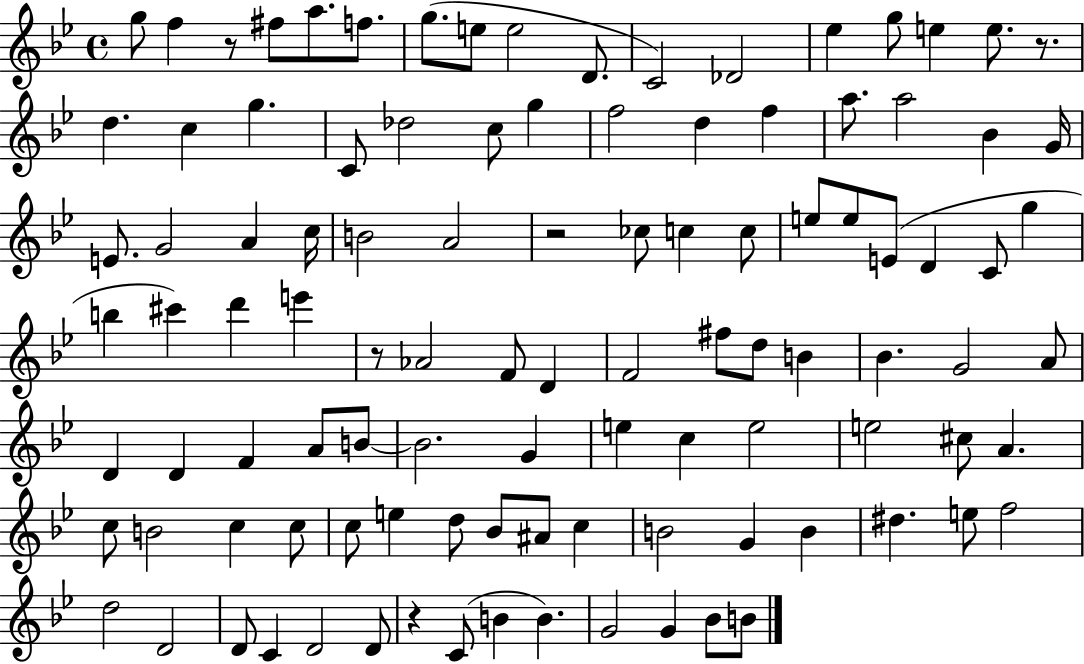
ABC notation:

X:1
T:
M:C
L:1/8
K:Bb
g f2 z ^f a3/2 =f3/2 | (g3/2 =e =e4 D3/2 | C4) _D4 | e2 g =e2 =e3/2 z3/2 |
d3 c2 g3 | C _d4 c g2 | f4 d2 f2 | a3/2 a4 B2 G/2 |
=E3/2 G4 A2 c/2 | =B4 A4 | z4 _c =c2 =c | =e =e (=E D2 C g2 |
=b2 ^c'2) d'2 =e'2 | z _A4 F D2 | F4 ^f d =B2 | B3 G4 A |
D2 D2 F2 A =B- | =B6 G2 | =e2 c2 =e4 | =e4 ^c A3 |
c =B4 c2 c | c =e2 d B ^A c2 | =B4 G2 =B2 | ^d3 =e f4 |
d4 D4 | D C2 D4 D | z2 (C =B2 =B3) | G4 G2 B =B |]